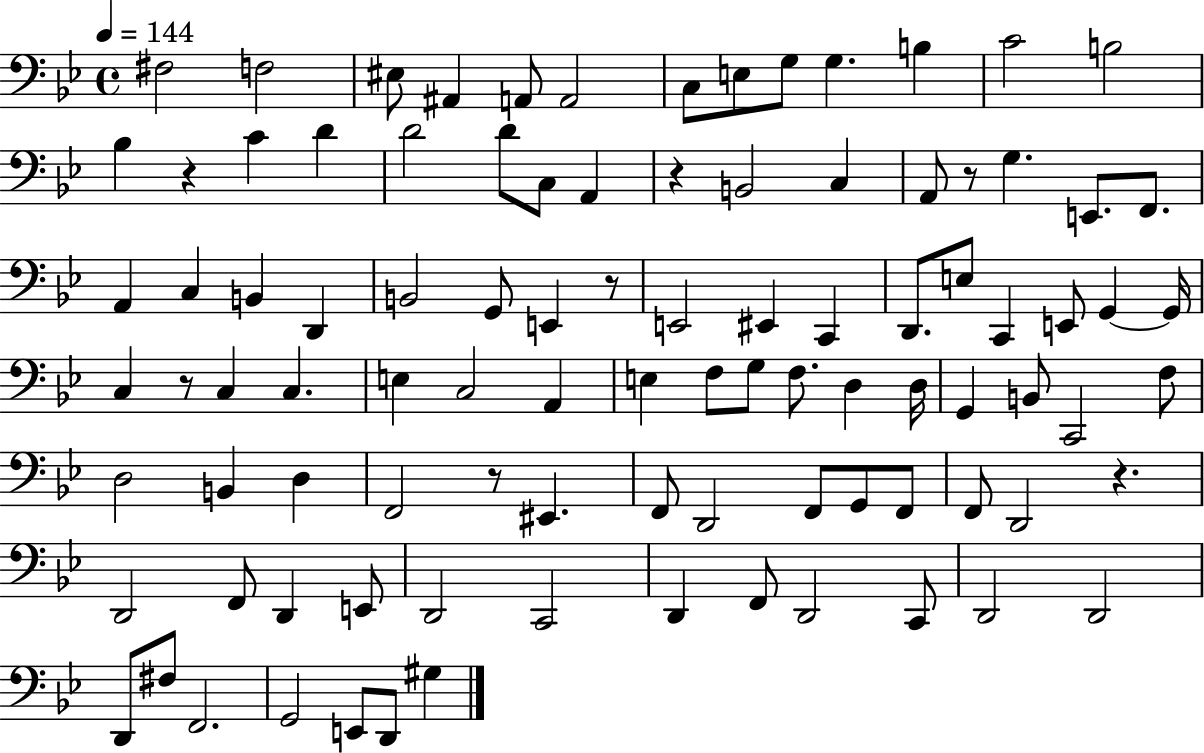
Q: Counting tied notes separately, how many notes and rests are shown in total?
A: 96